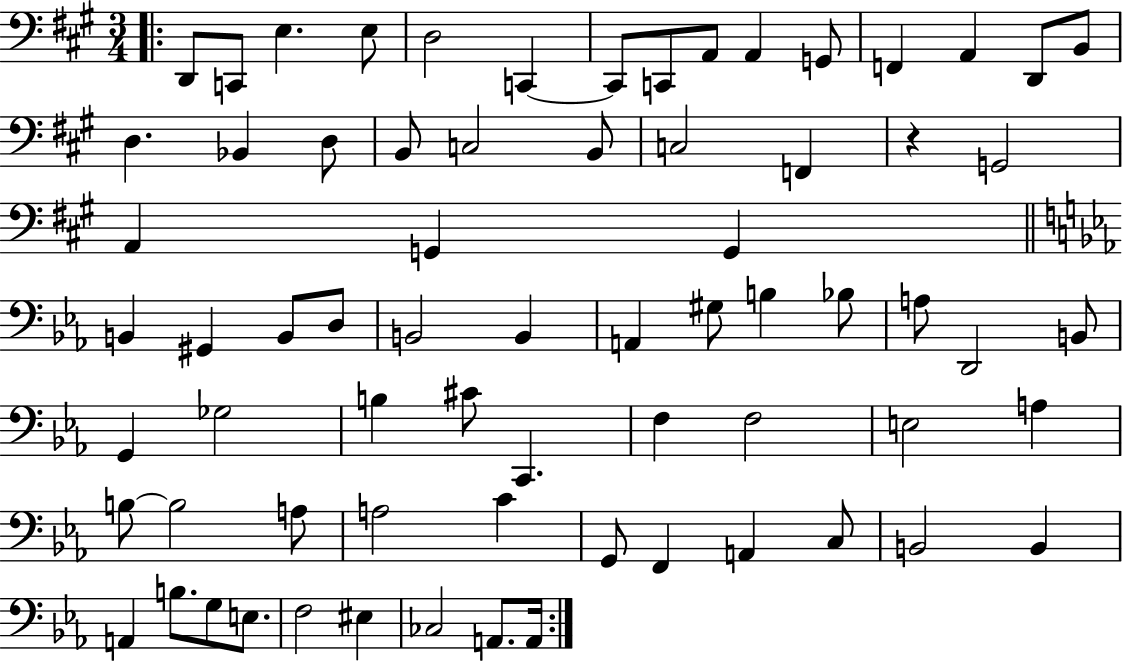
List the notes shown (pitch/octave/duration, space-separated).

D2/e C2/e E3/q. E3/e D3/h C2/q C2/e C2/e A2/e A2/q G2/e F2/q A2/q D2/e B2/e D3/q. Bb2/q D3/e B2/e C3/h B2/e C3/h F2/q R/q G2/h A2/q G2/q G2/q B2/q G#2/q B2/e D3/e B2/h B2/q A2/q G#3/e B3/q Bb3/e A3/e D2/h B2/e G2/q Gb3/h B3/q C#4/e C2/q. F3/q F3/h E3/h A3/q B3/e B3/h A3/e A3/h C4/q G2/e F2/q A2/q C3/e B2/h B2/q A2/q B3/e. G3/e E3/e. F3/h E#3/q Cb3/h A2/e. A2/s